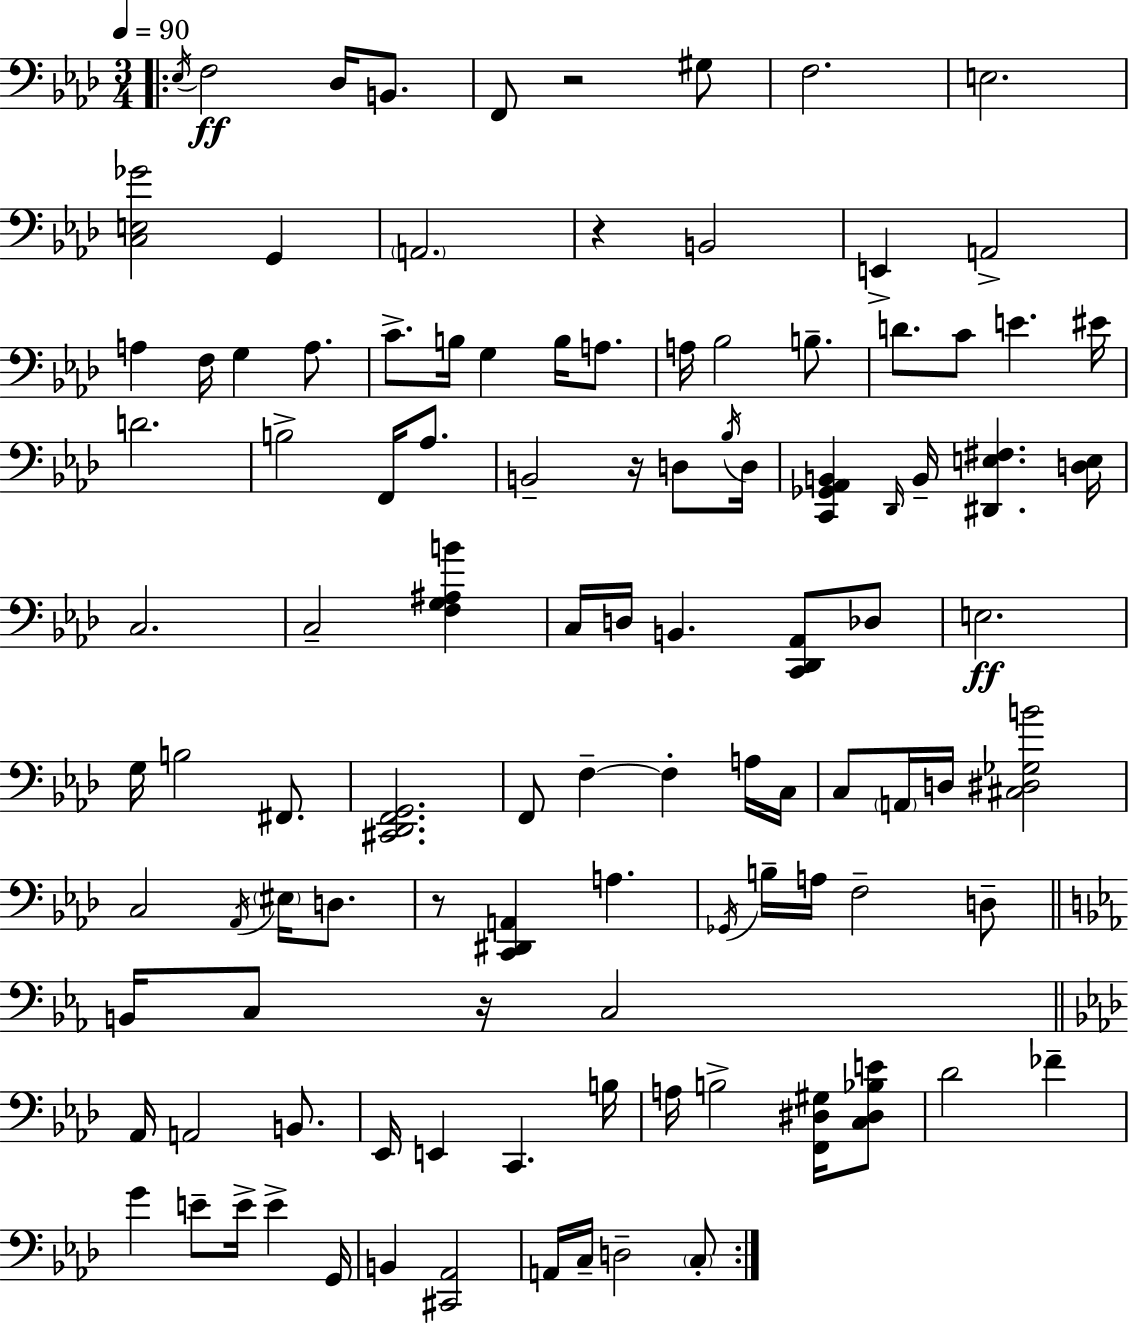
X:1
T:
M:3/4
L:1/8
Q:1/4=90
K:Ab clef=bass
|: {/E,/2} !ff!F,4 D,/2 =B,,3/2 | F,, z4 ^G, | F,6 | =E,6 |
[C,=E,_G]4 =G,,2 | =A,,6 | z2 =B,,4 | !accent!=E,,2 !accent!=A,,4 |
=A,2 F,/2 G,2 =A,3/2 | !accent!C3/2 =B,/2 G,2 =B,/2 =A,3/2 | =A,/2 B,4 !tenuto!=B,3/2 | =D3/2 C =E3 ^E/2 |
=D6 | !accent!=B,4 F,,/2 A,3/2 | !tenuto!=B,,4 z/2 =D, {/_B,/2} =D,/2 | [C,,_G,,A,,=B,,]2 {D,,/2} !tenuto!=B,,/2 [^D,,=E,^F,]3 [=D,=E,]/2 |
C,6 | !tenuto!C,4 [F,G,^A,=B]2 | C,/2 =D,/2 =B,,3 [C,,_D,,A,,] _D, | !ff!=E,6 |
G,/2 =B,4 ^F,,3/2 | [^C,,D,,F,,G,,]6 | F,, !tenuto!F,2- .F,2 =A,/2 C,/2 | C, =A,,/2 =D,/2 [^C,^D,_G,=B]4 |
C,4 {/A,,/2} ^E,/2 =D,3/2 | z [C,,^D,,=A,,]2 =A,3 | {/_G,,/2} !tenuto!=B,/2 =A,/2 !tenuto!F,4 !tenuto!=D, ||
K:Cm clef=bass
=B,,/2 C, z/2 C,4 ||
K:Ab clef=bass
A,,/2 =A,,4 =B,,3/2 | E,,/2 =E,,2 C,,3 =B,/2 | =A,/2 !accent!=B,4 [F,,^D,^G,]/2 [C,^D,_B,=E] | D4 !tenuto!_F2 |
G2 !tenuto!=E !accent!=E/2 !accent!=E2 G,,/2 | =B,,2 [^C,,A,,]4 | =A,,/2 !tenuto!C,/2 !tenuto!=D,4 .C, :|